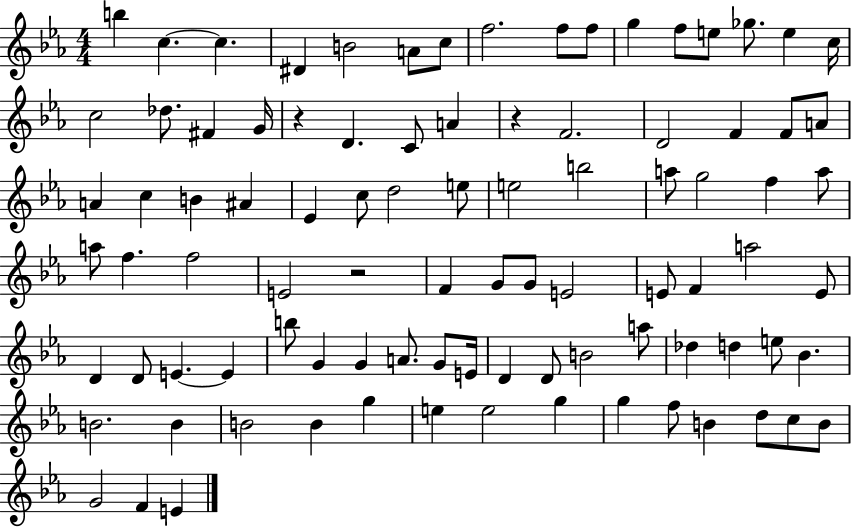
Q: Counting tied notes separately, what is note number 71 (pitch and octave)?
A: E5